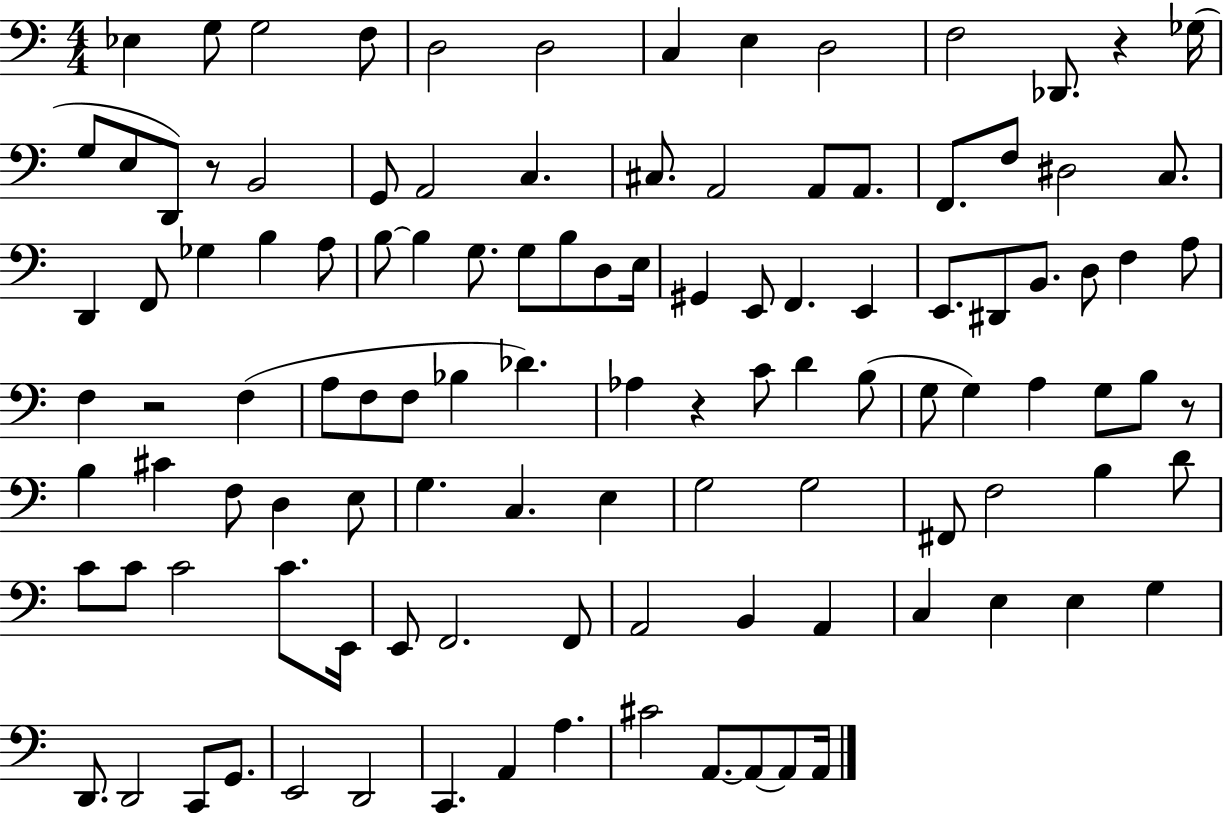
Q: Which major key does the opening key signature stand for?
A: C major